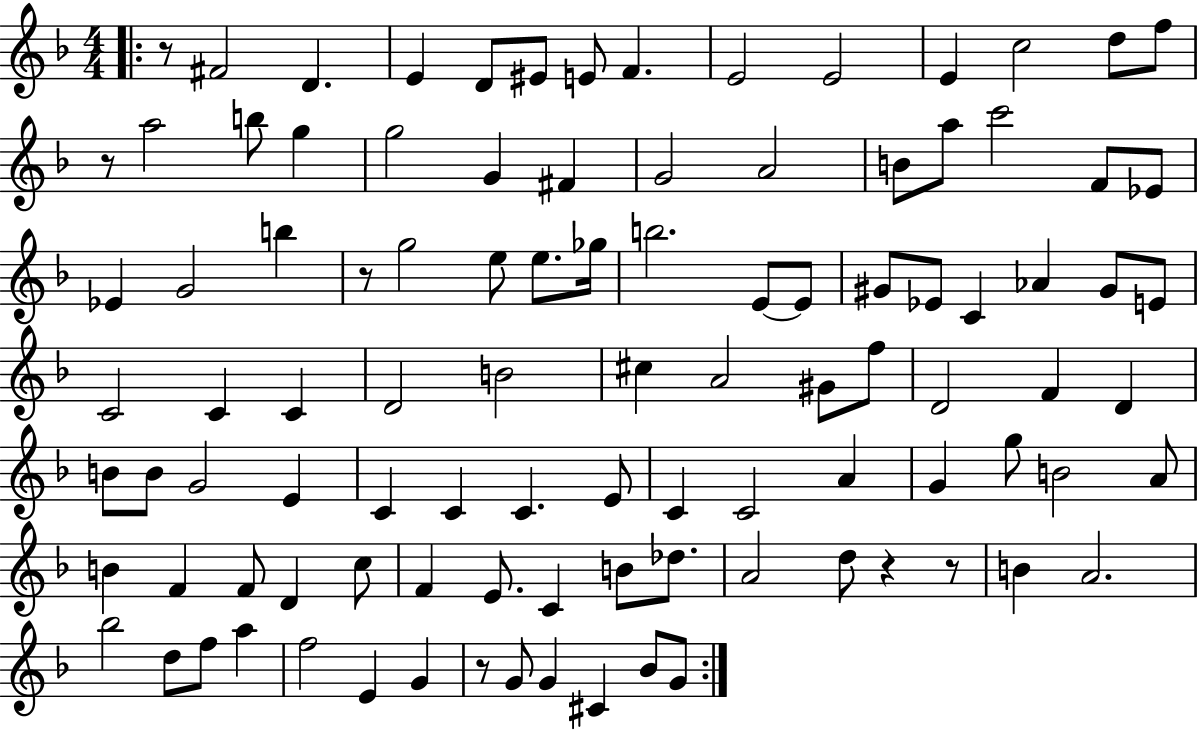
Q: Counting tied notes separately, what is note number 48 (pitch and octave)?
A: C#5